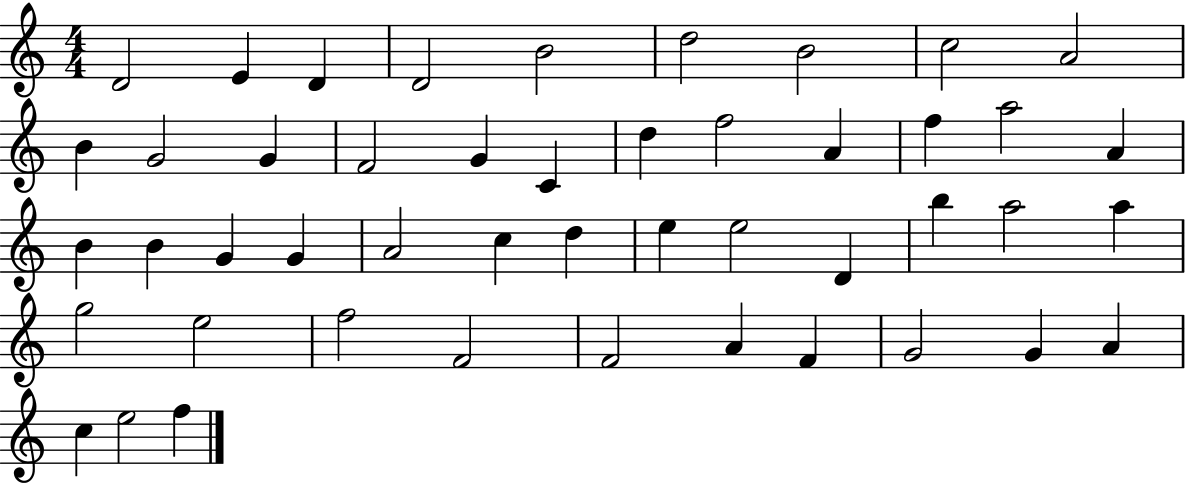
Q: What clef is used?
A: treble